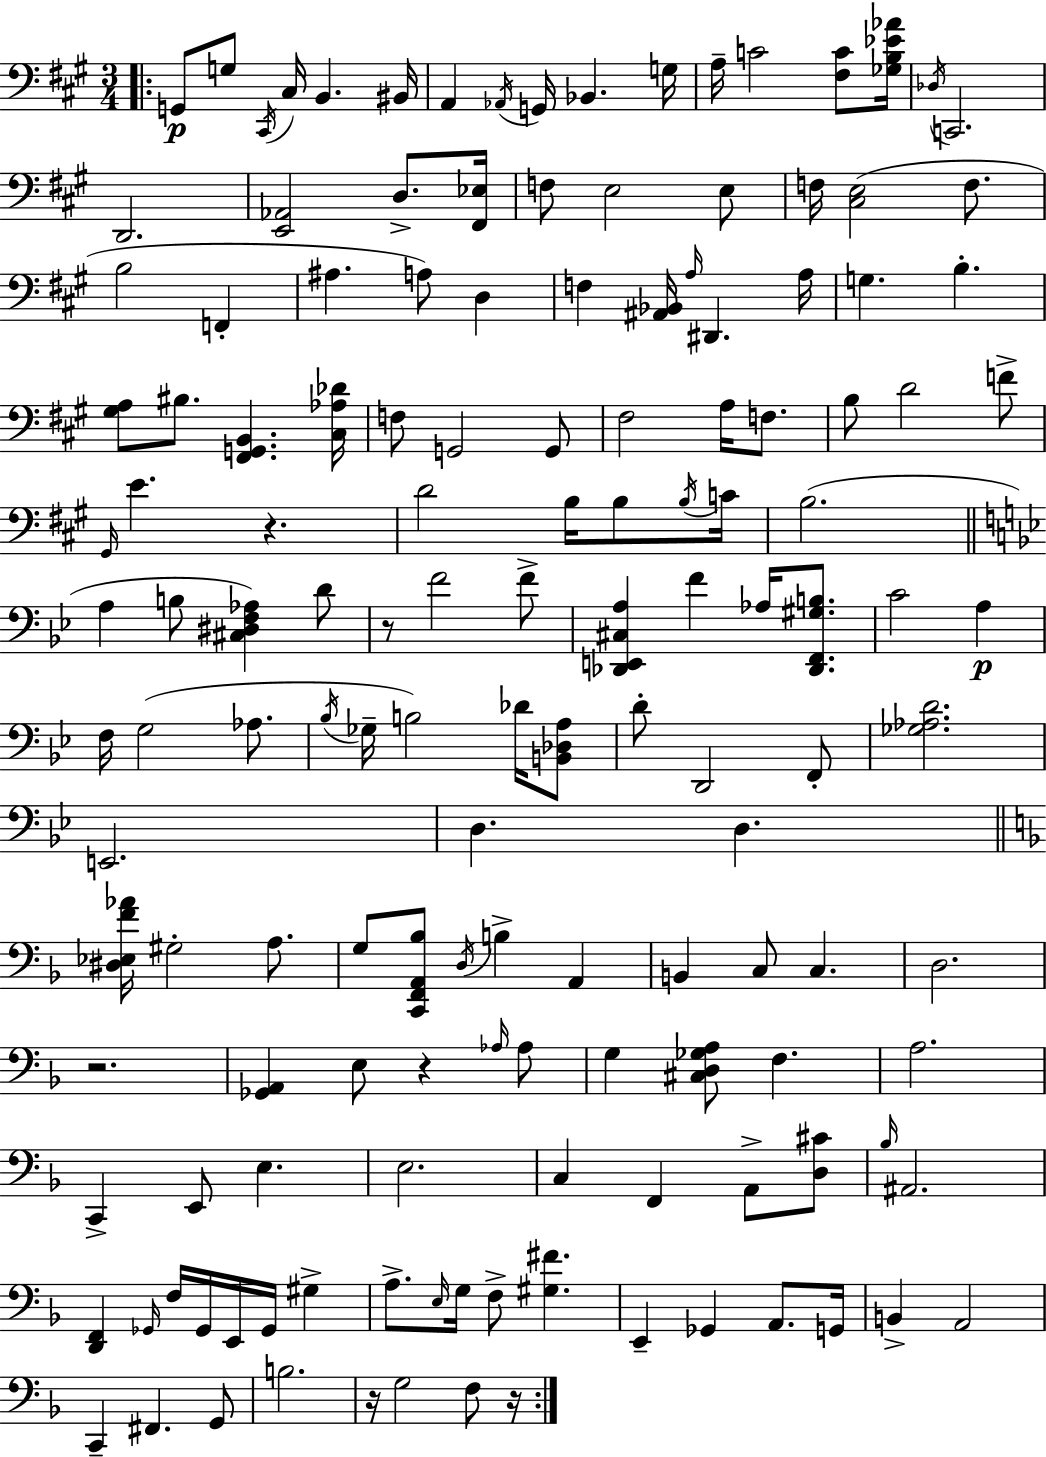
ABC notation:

X:1
T:
M:3/4
L:1/8
K:A clef=bass
|: !p!=G,, =G, {/C,,/2} C,/2 B,,3 ^B,,/2 | A,,2 {/_A,,/2} =G,,/2 _B,,3 =G,/2 | !tenuto!A,/2 =C4 [F,=C] [_G,B,_E_A]/2 | {/_D,/2} =C,,6 |
D,,6 | [E,,_A,,]4 !accent!D,3/2 [F,,_E,]/2 | =F, E,4 E, | =F,/2 ([C,E,]4 =F,3/2 |
B,4 .=F,,2 | ^A,3 =A,) D,2 | =F,2 [^A,,_B,,]/2 {=A,/2} ^D,,3 =A,/2 | =G,3 .B,3 |
[G,A,] ^B,3/2 [F,,=G,,=B,,]3 [C,_A,_D]/2 | =F, =G,,4 =G,, | F,4 A,/2 =F,3/2 | B, D4 !accent!=F |
{G,,/2} E3 z3 | D4 B,/2 B, {/B,/2} =C/2 | (B,6 ||
K:Gm clef=bass
A,2 =B, [^C,^D,F,_A,]2) =D | z F4 !accent!F | [_D,,=E,,^C,A,]2 F2 _A,/2 [_D,,F,,^G,=B,]3/2 | C4 !p!A,2 |
F,/2 (G,4 _A,3/2 | {/B,/2} !tenuto!_G,/2 =B,4) _D/2 [=B,,_D,A,] | .D D,,4 .F,, | [_G,_A,D]6 |
=E,,6 | D,3 D,3 ||
K:F clef=bass
[^D,_E,F_A]/2 .^G,4 =A,3/2 | G, [C,,F,,A,,B,] {/D,/2} !accent!=B,2 A,,2 | =B,,2 C, C,3 | D,6 |
z6 | [_G,,A,,]2 E, z2 {_A,/2} _A, | G,2 [^C,D,_G,A,] F,3 | A,6 |
!accent!C,,2 E,, E,3 | E,6 | C,2 F,,2 !accent!A,, [D,^C] | {B,/2} ^A,,6 |
[D,,F,,]2 {_G,,/2} F,/2 _G,,/2 E,,/2 _G,,/2 !accent!^G,2 | !accent!A,3/2 {E,/2} G,/2 !accent!F, [^G,^F]3 | !tenuto!E,,2 _G,,2 A,,3/2 =G,,/2 | !accent!=B,,2 A,,4 |
!tenuto!C,,2 ^F,,3 G,, | =B,6 | z/2 G,4 F, z/2 :|